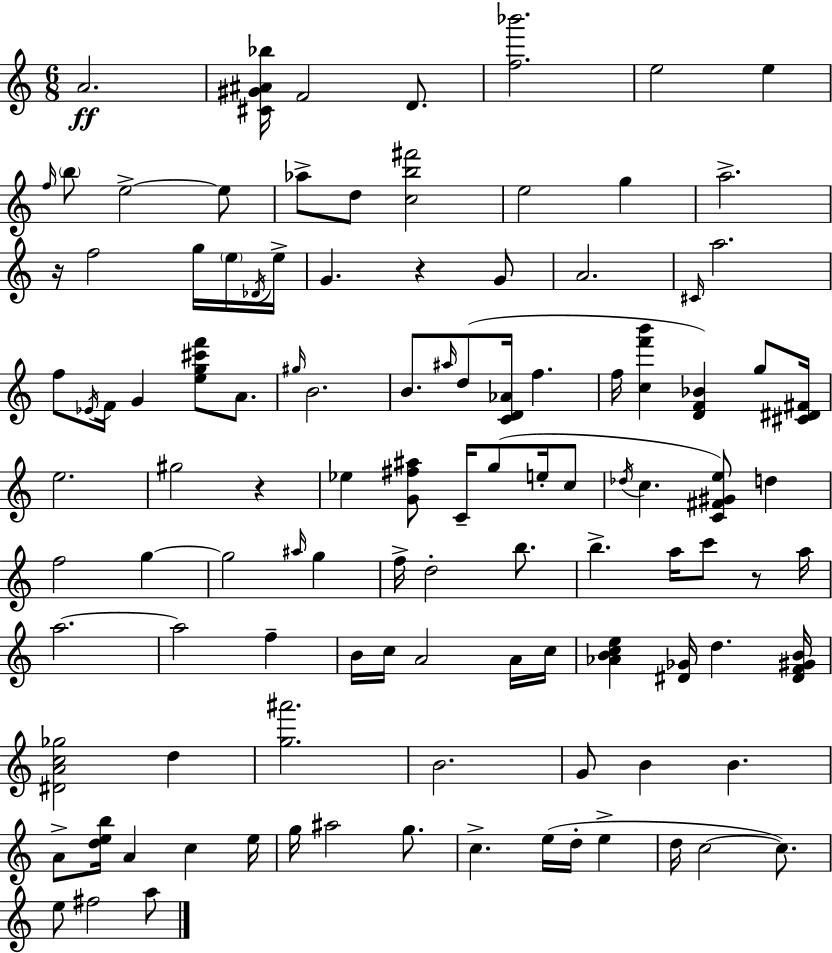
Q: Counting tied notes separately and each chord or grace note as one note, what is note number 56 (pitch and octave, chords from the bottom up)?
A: [C4,F#4,G#4,E5]